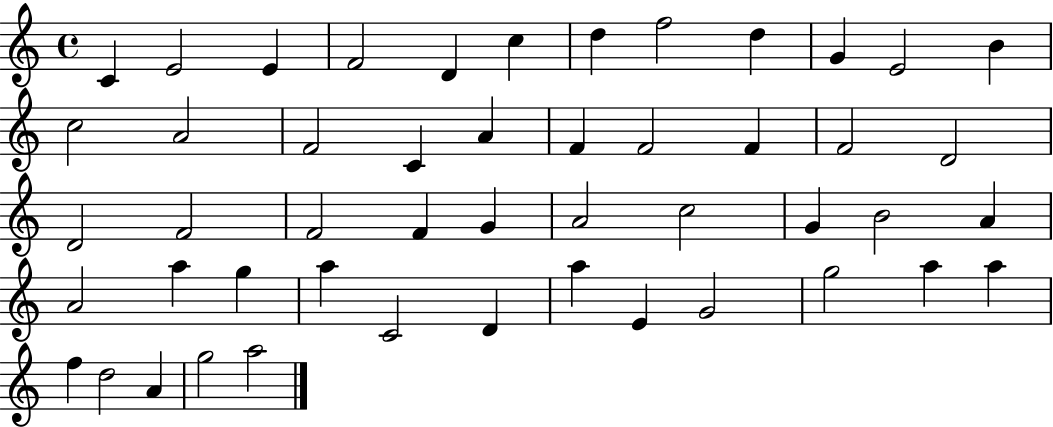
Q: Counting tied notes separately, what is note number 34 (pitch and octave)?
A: A5